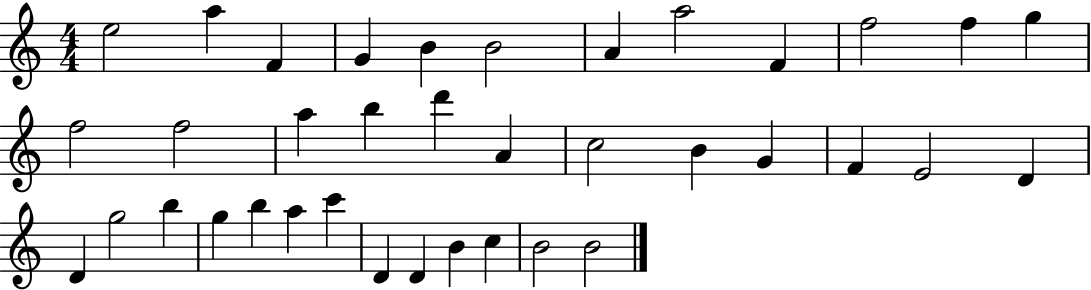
E5/h A5/q F4/q G4/q B4/q B4/h A4/q A5/h F4/q F5/h F5/q G5/q F5/h F5/h A5/q B5/q D6/q A4/q C5/h B4/q G4/q F4/q E4/h D4/q D4/q G5/h B5/q G5/q B5/q A5/q C6/q D4/q D4/q B4/q C5/q B4/h B4/h